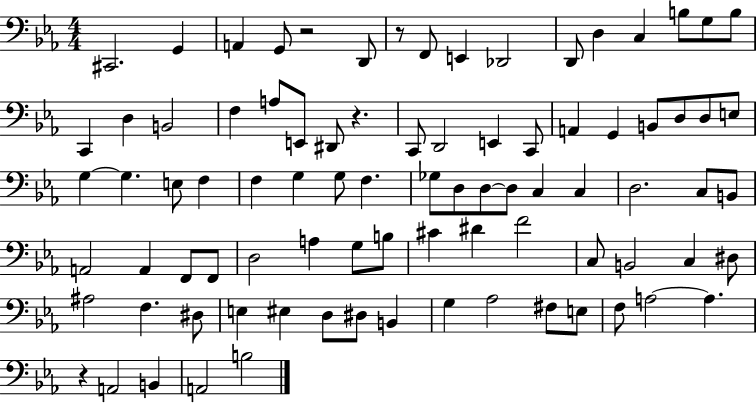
C#2/h. G2/q A2/q G2/e R/h D2/e R/e F2/e E2/q Db2/h D2/e D3/q C3/q B3/e G3/e B3/e C2/q D3/q B2/h F3/q A3/e E2/e D#2/e R/q. C2/e D2/h E2/q C2/e A2/q G2/q B2/e D3/e D3/e E3/e G3/q G3/q. E3/e F3/q F3/q G3/q G3/e F3/q. Gb3/e D3/e D3/e D3/e C3/q C3/q D3/h. C3/e B2/e A2/h A2/q F2/e F2/e D3/h A3/q G3/e B3/e C#4/q D#4/q F4/h C3/e B2/h C3/q D#3/e A#3/h F3/q. D#3/e E3/q E#3/q D3/e D#3/e B2/q G3/q Ab3/h F#3/e E3/e F3/e A3/h A3/q. R/q A2/h B2/q A2/h B3/h